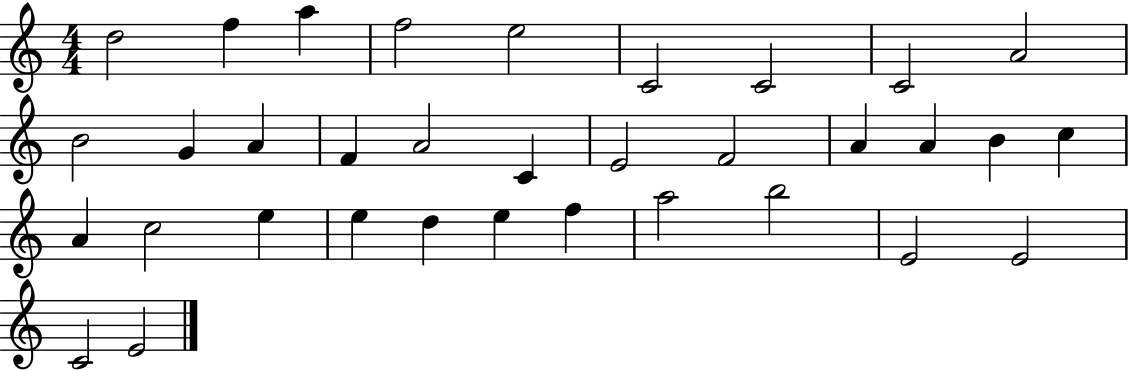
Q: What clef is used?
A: treble